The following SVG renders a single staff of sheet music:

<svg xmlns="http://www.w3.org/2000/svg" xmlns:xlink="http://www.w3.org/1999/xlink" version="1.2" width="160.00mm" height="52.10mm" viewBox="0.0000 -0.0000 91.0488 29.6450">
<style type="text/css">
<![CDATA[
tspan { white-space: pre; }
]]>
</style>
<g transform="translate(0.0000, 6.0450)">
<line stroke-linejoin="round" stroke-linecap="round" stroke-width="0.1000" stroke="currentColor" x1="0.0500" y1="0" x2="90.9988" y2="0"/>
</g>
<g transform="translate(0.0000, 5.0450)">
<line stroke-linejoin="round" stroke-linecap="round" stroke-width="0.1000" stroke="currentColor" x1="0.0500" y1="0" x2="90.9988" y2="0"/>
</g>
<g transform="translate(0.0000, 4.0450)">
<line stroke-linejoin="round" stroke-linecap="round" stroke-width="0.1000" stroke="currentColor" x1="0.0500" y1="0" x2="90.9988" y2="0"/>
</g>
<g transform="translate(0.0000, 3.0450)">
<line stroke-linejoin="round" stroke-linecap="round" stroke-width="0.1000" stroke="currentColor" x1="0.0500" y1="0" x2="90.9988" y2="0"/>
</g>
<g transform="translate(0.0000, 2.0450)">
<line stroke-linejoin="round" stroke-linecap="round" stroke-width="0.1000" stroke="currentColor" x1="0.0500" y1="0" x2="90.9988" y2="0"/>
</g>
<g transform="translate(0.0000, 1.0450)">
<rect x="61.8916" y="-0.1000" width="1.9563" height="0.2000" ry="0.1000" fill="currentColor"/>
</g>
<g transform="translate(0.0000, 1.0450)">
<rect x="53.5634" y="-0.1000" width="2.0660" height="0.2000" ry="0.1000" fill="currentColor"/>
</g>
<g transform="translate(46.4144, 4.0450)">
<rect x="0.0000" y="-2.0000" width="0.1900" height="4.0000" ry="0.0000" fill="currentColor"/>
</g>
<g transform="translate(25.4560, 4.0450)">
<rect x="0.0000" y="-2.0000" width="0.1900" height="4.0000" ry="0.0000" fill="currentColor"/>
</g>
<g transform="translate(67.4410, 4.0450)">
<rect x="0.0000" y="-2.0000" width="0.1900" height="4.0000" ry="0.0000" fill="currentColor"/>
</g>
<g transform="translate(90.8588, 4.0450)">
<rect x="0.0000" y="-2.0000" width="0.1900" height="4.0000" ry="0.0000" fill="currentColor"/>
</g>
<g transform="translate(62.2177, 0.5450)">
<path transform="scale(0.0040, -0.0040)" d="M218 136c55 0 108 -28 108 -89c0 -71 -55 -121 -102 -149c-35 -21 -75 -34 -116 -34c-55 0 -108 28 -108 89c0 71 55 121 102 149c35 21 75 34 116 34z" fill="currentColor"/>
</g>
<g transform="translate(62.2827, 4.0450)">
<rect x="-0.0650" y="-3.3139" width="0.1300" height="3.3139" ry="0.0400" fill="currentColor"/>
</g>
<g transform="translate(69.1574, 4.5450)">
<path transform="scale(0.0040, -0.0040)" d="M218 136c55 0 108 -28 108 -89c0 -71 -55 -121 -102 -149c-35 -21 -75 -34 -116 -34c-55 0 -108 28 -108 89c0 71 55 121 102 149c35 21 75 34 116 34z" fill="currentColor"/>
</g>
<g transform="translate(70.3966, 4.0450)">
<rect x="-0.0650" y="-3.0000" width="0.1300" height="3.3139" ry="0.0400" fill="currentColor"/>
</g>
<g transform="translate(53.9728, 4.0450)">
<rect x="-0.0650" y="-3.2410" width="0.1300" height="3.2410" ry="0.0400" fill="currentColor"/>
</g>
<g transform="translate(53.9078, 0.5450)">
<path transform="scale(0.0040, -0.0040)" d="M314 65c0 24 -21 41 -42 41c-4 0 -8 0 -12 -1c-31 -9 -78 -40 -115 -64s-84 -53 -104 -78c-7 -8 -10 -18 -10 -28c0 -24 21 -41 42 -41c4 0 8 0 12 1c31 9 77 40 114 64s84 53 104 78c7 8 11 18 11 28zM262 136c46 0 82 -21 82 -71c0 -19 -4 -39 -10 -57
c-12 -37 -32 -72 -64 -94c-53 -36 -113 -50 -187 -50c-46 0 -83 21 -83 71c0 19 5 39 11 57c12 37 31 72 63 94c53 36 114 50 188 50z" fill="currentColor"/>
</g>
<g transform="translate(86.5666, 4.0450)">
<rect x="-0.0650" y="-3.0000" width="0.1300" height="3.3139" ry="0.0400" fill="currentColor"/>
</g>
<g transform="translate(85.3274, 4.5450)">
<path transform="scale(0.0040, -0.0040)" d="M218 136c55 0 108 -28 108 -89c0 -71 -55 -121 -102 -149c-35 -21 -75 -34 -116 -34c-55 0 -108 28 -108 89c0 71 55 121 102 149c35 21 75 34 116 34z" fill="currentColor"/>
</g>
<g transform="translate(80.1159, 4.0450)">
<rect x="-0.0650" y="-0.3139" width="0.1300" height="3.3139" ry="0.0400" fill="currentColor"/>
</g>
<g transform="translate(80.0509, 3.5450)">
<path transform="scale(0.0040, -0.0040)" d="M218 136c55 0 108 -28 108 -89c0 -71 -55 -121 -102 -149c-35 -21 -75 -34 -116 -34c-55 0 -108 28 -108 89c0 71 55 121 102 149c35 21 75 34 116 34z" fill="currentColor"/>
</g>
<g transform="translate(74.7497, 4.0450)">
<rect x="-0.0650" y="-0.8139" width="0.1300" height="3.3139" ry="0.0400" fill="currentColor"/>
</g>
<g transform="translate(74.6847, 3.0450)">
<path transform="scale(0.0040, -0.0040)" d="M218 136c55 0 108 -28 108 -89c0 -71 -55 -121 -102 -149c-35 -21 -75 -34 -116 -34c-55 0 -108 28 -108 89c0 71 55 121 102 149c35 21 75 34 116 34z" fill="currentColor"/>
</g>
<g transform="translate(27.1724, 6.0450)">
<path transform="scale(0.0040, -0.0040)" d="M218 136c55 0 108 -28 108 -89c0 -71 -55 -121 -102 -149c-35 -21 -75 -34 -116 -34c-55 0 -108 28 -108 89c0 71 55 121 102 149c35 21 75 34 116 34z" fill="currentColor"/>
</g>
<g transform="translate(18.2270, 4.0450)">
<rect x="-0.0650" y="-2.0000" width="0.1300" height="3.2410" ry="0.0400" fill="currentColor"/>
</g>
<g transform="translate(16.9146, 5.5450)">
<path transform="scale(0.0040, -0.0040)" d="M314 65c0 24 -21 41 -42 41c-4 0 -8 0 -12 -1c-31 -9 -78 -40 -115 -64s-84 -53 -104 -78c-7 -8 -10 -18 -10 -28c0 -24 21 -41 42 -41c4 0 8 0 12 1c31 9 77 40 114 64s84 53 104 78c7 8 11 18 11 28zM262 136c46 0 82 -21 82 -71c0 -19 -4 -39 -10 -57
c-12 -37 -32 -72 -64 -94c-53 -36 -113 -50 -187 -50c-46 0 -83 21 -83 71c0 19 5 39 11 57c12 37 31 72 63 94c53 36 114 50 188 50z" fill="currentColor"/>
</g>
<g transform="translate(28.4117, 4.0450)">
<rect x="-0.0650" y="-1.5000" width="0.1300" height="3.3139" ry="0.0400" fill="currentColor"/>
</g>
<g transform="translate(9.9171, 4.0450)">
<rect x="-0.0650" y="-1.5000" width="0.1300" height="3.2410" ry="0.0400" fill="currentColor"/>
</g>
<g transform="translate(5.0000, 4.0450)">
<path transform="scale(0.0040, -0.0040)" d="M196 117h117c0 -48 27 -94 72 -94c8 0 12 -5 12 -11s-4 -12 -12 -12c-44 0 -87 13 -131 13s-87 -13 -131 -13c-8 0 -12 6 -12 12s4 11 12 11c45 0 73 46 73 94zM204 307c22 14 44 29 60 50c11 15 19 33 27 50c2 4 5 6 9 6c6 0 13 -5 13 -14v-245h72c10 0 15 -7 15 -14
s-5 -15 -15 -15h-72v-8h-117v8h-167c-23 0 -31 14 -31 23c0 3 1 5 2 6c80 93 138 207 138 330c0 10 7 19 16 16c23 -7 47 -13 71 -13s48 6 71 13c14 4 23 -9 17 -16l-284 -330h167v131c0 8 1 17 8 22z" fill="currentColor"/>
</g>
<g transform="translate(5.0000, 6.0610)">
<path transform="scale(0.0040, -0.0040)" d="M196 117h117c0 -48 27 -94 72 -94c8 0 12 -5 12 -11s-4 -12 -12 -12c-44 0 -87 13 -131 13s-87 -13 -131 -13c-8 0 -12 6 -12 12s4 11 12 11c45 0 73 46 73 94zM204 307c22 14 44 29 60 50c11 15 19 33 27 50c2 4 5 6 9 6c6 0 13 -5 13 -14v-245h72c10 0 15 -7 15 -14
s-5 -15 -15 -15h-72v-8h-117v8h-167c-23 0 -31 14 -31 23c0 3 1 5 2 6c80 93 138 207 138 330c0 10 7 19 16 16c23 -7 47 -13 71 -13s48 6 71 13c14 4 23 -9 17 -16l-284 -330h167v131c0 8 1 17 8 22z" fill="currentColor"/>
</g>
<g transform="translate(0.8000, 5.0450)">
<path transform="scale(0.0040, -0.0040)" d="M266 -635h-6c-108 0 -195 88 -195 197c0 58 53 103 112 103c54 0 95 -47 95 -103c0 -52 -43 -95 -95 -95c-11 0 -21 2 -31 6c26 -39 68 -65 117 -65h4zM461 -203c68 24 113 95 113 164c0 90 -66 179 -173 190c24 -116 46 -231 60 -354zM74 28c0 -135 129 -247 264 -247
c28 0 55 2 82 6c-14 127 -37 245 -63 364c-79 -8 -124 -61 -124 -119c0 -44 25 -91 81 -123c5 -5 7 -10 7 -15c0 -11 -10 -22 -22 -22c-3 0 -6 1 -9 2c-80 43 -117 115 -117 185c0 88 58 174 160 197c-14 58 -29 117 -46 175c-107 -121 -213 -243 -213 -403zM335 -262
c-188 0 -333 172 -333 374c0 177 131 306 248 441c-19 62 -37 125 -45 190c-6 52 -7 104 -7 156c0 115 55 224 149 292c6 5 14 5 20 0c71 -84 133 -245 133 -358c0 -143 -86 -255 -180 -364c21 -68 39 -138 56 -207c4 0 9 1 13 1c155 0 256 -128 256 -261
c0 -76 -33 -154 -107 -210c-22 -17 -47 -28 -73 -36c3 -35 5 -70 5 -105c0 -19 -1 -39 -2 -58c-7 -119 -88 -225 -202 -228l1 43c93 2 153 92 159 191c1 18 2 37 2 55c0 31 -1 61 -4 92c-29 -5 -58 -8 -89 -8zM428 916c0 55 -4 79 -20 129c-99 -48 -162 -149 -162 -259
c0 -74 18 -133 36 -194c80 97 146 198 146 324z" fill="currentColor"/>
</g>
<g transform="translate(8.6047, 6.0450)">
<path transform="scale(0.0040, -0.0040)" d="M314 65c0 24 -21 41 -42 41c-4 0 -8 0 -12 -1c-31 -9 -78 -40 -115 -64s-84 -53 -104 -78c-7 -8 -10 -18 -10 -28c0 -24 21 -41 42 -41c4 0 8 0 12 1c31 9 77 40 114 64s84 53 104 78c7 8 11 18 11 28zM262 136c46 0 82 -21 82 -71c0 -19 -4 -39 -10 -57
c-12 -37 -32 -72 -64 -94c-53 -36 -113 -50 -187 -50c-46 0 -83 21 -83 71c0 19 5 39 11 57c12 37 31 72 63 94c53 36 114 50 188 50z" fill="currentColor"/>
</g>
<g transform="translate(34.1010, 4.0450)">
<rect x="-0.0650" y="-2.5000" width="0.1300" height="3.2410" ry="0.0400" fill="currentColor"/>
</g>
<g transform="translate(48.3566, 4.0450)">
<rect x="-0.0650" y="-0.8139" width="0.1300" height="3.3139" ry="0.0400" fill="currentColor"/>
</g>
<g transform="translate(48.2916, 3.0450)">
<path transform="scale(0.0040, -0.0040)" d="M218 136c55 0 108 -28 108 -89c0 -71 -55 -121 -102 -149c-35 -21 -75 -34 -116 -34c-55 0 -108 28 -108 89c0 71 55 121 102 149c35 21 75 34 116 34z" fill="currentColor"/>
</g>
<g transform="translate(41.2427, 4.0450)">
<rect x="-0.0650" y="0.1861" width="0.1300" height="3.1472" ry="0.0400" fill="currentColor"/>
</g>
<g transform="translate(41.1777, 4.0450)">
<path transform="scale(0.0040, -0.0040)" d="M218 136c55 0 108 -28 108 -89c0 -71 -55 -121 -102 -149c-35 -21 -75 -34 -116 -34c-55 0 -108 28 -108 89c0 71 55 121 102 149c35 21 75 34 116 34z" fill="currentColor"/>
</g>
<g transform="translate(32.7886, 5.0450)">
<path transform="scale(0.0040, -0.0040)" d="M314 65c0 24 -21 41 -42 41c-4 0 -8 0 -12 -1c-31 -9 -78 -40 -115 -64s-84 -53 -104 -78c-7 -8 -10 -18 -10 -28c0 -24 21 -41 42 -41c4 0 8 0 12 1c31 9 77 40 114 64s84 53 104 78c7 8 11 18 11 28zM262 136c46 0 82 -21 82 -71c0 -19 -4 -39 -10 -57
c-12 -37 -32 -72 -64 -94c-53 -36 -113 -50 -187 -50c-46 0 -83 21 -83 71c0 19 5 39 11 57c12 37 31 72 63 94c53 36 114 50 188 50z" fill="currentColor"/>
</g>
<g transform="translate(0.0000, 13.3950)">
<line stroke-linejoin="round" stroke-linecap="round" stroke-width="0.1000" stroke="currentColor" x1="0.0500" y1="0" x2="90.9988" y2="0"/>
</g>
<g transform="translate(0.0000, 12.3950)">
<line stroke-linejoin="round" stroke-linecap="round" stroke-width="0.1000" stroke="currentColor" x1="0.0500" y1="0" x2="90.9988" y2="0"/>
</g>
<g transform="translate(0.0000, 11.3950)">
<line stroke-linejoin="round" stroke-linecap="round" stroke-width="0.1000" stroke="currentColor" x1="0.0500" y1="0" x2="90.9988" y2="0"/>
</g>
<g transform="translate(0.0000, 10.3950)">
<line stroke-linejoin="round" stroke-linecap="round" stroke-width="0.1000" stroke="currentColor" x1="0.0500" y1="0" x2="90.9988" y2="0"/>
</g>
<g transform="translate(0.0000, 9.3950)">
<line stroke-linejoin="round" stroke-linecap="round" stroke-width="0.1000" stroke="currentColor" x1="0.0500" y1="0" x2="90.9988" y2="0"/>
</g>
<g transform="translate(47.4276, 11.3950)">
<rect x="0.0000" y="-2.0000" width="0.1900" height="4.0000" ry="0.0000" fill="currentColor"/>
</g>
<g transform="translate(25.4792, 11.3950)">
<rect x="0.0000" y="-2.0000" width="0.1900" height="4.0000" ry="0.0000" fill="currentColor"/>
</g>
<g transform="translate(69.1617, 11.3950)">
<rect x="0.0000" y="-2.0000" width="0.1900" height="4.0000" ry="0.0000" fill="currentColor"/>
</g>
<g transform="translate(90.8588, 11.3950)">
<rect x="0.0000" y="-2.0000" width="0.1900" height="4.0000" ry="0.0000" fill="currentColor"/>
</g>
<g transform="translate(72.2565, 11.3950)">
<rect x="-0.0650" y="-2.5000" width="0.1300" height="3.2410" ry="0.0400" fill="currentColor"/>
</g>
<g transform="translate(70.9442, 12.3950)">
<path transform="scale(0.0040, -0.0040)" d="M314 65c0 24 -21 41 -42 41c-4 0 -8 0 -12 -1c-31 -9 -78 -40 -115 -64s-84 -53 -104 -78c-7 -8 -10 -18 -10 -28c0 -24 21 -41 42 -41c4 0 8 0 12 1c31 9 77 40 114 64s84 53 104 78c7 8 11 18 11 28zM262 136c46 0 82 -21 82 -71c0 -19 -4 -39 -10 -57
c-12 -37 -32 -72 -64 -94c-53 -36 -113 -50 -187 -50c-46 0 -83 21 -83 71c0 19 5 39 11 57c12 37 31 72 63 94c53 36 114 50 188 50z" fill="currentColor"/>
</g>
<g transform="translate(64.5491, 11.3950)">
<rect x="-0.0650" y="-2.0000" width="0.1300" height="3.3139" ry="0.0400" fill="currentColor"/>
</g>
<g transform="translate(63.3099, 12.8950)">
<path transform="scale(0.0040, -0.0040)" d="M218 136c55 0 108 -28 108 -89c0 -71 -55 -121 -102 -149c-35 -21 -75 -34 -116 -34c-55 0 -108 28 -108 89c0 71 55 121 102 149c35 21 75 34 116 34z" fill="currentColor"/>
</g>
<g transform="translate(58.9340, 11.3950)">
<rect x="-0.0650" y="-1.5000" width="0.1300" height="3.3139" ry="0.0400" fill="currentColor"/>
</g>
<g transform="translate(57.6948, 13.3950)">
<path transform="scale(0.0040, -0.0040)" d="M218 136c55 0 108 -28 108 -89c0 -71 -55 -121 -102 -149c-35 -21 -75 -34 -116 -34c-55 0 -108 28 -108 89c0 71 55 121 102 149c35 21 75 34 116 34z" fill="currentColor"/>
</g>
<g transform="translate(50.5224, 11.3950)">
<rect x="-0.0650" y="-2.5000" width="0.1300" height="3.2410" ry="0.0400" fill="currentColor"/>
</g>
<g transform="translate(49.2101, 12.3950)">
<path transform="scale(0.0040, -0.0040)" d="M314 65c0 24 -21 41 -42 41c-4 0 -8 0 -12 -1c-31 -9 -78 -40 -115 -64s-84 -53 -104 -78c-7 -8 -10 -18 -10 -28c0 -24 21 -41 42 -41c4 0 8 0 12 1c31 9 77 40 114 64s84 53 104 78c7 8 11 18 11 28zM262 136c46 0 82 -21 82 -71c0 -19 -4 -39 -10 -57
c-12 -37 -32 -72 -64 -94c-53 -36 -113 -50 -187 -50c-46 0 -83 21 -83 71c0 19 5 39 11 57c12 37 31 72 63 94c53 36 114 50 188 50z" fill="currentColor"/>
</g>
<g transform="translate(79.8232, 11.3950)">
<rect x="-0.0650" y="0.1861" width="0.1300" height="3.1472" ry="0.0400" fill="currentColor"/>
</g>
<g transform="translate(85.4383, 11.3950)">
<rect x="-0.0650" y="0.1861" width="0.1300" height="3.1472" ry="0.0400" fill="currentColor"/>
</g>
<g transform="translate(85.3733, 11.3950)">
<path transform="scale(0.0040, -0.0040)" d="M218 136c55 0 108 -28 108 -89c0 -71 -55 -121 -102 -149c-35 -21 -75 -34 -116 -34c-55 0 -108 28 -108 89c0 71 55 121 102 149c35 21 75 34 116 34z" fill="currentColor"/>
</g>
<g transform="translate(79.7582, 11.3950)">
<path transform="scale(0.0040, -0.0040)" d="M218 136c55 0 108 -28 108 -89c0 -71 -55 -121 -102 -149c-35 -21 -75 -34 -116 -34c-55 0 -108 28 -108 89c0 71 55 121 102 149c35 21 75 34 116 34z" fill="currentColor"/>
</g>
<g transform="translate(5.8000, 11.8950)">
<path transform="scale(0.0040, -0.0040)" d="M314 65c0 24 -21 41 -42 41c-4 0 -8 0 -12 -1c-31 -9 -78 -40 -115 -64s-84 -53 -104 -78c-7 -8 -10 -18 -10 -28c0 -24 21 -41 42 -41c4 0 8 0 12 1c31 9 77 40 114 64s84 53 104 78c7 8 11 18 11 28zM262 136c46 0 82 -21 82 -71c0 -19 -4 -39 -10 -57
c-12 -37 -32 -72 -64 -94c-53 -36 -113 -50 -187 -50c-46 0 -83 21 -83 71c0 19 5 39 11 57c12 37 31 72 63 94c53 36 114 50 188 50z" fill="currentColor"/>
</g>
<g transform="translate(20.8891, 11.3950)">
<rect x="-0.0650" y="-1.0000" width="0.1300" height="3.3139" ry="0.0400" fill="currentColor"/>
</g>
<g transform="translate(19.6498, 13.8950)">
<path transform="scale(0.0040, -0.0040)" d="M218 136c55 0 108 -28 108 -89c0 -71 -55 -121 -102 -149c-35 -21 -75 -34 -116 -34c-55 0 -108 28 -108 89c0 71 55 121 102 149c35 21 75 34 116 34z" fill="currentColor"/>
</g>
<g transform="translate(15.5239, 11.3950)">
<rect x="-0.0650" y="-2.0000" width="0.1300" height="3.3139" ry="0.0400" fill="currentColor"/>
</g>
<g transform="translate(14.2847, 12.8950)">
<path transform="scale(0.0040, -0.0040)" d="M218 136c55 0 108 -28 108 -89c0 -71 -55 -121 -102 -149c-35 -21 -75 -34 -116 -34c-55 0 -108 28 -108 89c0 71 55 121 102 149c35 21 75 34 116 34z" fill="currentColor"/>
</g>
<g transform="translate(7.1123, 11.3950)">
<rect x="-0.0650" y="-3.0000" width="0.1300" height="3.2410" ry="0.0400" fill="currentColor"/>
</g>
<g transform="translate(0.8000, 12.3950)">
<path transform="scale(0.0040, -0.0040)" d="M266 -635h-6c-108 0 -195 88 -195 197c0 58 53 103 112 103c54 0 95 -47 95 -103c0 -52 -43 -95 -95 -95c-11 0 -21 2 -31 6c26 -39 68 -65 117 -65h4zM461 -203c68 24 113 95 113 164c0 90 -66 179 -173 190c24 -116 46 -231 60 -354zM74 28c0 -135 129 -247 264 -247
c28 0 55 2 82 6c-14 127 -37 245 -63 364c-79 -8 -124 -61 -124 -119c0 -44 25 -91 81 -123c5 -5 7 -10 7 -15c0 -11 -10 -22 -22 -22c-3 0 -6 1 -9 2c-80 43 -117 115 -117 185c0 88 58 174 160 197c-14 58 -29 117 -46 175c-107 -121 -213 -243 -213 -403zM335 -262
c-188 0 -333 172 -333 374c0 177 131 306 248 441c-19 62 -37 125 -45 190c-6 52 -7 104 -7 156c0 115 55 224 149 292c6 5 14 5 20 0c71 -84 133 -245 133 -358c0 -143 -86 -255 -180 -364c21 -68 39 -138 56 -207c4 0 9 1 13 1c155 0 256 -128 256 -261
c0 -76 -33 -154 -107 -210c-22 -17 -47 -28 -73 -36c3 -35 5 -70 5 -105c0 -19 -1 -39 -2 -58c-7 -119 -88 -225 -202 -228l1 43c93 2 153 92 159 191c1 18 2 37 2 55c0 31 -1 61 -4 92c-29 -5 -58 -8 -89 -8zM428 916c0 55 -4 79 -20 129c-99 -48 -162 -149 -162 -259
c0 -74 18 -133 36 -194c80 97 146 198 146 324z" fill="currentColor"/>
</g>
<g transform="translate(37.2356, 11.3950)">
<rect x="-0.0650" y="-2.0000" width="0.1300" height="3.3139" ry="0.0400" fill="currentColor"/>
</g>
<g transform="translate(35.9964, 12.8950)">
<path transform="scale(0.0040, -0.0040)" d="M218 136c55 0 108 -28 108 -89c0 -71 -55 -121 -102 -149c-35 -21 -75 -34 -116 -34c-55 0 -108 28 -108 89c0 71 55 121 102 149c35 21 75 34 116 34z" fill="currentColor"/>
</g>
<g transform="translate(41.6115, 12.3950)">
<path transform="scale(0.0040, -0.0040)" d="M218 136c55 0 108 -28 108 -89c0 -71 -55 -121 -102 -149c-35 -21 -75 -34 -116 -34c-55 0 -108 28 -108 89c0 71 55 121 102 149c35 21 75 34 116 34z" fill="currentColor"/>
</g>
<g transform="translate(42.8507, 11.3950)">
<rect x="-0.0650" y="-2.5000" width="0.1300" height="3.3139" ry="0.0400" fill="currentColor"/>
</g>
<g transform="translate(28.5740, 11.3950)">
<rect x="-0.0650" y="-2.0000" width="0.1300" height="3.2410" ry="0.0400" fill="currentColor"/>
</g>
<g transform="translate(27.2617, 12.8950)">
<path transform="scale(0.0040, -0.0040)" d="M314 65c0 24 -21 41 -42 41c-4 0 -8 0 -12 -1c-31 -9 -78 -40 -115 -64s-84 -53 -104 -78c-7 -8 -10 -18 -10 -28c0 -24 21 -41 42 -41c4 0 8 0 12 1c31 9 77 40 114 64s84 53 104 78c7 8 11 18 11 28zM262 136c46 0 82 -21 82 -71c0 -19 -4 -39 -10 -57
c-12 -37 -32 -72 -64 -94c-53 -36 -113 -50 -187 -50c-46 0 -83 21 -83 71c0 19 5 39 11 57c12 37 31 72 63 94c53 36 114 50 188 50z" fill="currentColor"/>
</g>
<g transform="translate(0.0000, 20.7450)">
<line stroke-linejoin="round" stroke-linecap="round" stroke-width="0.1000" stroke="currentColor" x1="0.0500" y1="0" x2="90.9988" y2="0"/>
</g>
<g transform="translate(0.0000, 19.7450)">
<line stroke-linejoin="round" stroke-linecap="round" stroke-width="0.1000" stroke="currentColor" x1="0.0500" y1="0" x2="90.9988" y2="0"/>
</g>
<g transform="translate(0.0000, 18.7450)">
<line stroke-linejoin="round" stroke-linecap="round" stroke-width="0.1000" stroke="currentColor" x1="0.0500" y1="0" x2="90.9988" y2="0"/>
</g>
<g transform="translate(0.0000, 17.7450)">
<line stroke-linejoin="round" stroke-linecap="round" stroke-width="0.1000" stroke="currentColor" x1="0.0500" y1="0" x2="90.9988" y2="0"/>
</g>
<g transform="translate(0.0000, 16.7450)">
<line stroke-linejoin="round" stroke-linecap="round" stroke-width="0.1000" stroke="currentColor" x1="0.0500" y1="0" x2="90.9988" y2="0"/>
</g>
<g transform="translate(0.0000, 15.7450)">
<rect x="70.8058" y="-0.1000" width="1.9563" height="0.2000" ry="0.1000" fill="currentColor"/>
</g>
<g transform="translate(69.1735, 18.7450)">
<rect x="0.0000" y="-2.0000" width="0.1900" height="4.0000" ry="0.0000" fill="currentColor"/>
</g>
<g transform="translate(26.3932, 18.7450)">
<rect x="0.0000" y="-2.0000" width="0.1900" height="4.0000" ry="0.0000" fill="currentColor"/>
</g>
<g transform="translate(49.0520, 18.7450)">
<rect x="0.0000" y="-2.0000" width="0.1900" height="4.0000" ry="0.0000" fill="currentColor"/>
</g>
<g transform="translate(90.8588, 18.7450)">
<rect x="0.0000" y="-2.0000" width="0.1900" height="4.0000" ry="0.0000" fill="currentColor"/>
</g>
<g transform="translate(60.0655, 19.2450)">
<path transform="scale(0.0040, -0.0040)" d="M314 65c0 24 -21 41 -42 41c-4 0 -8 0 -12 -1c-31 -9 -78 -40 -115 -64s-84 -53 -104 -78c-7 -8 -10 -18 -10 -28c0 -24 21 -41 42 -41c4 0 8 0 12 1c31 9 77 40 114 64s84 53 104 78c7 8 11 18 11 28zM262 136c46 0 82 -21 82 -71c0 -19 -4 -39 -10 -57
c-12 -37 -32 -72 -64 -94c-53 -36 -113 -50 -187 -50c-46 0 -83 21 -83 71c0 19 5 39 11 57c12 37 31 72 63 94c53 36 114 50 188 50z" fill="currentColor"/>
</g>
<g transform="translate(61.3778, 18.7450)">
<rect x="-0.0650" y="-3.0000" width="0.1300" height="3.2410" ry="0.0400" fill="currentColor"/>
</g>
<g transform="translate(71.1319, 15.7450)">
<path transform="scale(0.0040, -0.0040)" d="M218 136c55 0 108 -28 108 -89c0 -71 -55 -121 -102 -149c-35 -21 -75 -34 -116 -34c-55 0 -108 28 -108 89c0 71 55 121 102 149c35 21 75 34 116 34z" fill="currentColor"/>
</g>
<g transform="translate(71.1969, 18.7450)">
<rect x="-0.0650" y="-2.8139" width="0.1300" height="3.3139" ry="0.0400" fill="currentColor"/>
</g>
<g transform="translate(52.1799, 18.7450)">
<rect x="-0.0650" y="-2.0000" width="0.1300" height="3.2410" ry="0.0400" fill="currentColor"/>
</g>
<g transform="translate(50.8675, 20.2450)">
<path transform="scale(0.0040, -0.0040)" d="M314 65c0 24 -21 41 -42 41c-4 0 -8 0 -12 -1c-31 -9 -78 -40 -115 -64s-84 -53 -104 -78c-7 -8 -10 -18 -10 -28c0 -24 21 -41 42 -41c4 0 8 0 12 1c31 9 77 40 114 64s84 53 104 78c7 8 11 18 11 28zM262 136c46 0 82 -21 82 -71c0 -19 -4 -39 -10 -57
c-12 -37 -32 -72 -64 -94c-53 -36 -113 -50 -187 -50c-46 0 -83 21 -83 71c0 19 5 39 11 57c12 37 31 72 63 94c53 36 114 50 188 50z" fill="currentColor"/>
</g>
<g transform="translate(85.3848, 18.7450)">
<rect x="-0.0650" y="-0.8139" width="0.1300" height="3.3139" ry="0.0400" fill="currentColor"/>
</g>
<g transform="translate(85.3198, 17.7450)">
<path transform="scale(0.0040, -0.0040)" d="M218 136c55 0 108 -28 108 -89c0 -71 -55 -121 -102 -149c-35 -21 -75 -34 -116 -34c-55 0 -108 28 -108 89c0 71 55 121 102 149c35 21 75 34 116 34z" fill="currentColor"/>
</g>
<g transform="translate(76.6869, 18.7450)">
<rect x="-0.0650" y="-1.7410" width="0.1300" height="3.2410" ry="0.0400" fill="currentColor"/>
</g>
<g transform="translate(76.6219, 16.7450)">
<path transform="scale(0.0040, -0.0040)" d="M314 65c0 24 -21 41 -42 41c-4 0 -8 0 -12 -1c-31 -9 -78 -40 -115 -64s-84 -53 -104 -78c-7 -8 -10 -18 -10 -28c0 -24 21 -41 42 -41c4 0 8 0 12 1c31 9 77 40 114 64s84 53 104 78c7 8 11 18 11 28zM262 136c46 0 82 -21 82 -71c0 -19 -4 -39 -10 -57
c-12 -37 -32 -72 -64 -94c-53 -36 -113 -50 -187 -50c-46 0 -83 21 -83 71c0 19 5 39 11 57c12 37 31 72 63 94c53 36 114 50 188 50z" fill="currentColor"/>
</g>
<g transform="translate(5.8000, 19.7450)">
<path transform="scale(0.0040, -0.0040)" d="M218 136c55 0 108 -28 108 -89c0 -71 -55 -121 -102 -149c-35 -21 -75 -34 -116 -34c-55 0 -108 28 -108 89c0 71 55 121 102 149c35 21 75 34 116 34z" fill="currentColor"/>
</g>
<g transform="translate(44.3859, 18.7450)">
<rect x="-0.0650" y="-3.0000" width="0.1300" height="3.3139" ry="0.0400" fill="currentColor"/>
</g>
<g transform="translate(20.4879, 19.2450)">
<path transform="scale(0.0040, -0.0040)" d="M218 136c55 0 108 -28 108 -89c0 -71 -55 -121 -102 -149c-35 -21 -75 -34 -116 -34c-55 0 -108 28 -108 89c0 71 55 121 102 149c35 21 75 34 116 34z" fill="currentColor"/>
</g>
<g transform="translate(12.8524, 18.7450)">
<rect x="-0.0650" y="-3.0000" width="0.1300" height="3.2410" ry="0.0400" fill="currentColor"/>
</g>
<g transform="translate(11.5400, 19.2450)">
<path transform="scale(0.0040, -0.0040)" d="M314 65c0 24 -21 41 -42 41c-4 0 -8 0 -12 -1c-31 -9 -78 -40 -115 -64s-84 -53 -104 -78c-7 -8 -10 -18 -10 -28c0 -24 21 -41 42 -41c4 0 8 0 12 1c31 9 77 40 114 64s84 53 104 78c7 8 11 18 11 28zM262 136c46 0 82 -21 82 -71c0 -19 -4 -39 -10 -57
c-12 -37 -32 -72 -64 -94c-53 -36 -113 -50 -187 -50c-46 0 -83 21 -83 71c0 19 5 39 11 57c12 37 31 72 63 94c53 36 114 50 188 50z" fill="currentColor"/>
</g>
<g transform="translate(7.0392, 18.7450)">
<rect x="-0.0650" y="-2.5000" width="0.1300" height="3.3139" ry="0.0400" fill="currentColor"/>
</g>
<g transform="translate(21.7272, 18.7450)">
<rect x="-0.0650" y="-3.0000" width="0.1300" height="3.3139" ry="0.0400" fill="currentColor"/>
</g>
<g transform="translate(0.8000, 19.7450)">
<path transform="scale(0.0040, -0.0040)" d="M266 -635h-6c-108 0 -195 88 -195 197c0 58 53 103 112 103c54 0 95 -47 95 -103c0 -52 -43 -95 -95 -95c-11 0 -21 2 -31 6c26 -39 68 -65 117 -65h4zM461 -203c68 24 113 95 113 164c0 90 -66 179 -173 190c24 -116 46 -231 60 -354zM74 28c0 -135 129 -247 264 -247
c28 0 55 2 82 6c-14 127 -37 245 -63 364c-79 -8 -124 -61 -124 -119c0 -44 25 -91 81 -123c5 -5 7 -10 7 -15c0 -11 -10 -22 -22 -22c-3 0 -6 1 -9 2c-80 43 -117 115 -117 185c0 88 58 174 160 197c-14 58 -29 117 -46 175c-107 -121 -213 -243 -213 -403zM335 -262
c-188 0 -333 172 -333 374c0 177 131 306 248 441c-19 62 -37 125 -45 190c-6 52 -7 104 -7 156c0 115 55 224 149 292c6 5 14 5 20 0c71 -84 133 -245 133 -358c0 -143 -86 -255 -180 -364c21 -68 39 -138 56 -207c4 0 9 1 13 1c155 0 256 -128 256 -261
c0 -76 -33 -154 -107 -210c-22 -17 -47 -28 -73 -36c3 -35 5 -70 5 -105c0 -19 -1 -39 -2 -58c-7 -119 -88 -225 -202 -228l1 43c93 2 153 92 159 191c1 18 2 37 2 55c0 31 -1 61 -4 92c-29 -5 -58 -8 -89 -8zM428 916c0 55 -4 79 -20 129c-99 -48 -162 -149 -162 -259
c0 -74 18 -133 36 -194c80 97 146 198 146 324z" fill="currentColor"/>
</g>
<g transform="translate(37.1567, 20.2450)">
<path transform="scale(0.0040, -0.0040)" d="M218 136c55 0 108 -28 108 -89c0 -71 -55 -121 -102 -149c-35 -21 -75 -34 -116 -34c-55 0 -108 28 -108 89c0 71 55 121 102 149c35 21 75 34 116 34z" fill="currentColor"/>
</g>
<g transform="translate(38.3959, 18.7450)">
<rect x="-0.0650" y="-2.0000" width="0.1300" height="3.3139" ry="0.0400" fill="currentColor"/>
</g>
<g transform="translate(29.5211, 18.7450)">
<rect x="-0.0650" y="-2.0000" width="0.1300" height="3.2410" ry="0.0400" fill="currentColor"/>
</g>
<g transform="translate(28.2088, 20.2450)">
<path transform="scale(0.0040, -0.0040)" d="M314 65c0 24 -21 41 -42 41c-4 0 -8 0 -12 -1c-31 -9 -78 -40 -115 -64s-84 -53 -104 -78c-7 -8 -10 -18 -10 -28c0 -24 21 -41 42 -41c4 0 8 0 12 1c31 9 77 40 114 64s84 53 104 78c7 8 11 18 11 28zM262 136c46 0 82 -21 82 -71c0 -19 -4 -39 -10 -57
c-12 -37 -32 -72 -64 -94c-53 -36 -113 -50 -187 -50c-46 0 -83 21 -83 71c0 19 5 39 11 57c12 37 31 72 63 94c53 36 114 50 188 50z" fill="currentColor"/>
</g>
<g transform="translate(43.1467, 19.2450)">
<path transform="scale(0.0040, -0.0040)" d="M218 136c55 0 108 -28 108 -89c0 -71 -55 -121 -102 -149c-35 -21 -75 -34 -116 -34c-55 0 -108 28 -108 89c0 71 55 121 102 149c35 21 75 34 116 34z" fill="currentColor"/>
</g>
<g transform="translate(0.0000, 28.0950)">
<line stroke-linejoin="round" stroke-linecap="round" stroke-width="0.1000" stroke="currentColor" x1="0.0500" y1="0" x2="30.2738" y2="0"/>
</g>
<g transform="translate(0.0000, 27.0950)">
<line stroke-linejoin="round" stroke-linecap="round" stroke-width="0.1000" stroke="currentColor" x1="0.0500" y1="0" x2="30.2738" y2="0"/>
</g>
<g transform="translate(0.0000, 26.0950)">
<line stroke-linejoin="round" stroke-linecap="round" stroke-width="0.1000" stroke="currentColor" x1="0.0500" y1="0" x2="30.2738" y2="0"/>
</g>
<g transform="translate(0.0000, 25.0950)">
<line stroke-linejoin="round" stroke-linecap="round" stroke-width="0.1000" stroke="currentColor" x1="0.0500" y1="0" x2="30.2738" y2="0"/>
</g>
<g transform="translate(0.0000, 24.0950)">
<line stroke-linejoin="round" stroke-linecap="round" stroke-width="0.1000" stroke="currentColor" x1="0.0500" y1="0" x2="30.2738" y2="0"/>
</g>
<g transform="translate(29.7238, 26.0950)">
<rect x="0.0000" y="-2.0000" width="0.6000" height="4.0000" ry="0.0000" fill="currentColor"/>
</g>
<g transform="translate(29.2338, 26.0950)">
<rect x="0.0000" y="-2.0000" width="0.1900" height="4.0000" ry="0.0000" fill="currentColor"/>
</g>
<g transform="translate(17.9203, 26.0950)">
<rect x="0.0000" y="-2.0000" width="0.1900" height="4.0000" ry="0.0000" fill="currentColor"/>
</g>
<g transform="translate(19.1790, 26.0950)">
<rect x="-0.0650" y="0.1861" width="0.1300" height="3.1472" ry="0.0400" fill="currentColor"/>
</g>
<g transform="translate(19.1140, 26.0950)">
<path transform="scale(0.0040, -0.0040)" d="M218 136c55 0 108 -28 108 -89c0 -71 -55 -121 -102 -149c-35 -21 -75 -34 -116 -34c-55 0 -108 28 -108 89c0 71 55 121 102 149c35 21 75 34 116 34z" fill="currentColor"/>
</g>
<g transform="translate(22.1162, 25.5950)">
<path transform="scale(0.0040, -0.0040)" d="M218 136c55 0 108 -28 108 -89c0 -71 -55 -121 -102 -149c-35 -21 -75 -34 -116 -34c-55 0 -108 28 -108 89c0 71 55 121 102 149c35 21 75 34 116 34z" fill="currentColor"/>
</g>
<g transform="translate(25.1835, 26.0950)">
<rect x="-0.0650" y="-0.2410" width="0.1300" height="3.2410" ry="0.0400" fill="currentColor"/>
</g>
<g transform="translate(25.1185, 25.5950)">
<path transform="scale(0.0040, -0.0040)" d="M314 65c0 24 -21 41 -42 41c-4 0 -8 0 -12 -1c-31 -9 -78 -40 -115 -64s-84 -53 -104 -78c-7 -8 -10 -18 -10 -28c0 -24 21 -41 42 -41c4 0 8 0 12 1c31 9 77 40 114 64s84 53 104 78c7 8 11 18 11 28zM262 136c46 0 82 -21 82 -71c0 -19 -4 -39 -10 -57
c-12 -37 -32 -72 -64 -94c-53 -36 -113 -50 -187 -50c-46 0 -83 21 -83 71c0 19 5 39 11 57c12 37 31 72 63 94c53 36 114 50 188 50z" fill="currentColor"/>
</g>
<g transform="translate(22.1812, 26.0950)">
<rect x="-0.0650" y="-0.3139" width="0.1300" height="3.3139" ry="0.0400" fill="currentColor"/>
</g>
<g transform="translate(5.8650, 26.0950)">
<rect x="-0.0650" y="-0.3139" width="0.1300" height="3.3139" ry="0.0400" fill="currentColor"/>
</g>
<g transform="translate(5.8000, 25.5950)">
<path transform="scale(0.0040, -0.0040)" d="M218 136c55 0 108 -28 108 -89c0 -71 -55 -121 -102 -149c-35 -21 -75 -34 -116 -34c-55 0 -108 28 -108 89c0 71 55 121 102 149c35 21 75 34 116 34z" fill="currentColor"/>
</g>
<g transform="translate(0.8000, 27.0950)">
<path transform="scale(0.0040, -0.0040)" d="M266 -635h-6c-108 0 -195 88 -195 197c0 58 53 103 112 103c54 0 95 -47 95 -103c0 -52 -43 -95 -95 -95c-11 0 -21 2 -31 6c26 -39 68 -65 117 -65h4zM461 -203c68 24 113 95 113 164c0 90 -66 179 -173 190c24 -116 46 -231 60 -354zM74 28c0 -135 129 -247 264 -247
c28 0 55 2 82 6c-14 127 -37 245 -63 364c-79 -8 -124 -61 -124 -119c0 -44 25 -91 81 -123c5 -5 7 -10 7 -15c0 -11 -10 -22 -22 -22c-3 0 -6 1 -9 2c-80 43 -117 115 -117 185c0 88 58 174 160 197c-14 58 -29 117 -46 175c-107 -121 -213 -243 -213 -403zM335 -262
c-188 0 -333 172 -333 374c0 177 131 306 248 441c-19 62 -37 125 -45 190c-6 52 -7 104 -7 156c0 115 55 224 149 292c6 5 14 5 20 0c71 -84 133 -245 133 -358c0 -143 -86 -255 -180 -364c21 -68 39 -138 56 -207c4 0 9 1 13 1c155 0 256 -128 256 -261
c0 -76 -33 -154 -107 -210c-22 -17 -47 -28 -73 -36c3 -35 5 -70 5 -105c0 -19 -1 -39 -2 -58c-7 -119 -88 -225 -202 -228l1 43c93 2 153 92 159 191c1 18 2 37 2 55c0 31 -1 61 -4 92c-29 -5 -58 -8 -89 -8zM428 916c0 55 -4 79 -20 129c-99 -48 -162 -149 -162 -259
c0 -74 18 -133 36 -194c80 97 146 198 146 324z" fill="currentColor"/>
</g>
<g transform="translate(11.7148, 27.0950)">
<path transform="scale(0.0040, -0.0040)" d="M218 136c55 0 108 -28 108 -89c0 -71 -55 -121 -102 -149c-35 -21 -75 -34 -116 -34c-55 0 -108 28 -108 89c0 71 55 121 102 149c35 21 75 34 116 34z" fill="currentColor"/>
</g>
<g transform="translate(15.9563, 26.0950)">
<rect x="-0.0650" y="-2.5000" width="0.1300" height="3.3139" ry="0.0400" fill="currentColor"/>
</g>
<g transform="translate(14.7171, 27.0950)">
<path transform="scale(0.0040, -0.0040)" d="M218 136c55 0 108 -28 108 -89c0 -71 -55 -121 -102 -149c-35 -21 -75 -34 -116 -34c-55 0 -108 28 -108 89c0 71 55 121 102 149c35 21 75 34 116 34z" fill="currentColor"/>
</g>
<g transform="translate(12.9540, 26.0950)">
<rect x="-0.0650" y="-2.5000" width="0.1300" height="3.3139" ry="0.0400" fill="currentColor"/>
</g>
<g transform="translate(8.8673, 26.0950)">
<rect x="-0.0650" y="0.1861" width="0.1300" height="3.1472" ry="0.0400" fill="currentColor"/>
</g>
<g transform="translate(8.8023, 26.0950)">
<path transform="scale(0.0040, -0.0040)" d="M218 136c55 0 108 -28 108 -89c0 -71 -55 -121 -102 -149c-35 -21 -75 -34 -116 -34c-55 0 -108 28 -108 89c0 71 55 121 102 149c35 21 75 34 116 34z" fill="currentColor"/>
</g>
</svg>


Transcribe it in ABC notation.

X:1
T:
M:4/4
L:1/8
K:C
E4 F4 | E2 G4 B2 | d2 b4 b2 | A2 d2 c2 A2 |
A4 F2 D2 | F4 F2 G2 | G4 E2 F2 | G4 B2 B2 |
G2 A4 A2 | F4 F2 A2 | F4 A4 | a2 f4 d2 |
c2 B2 G2 G2 | B2 c2 c4 |]